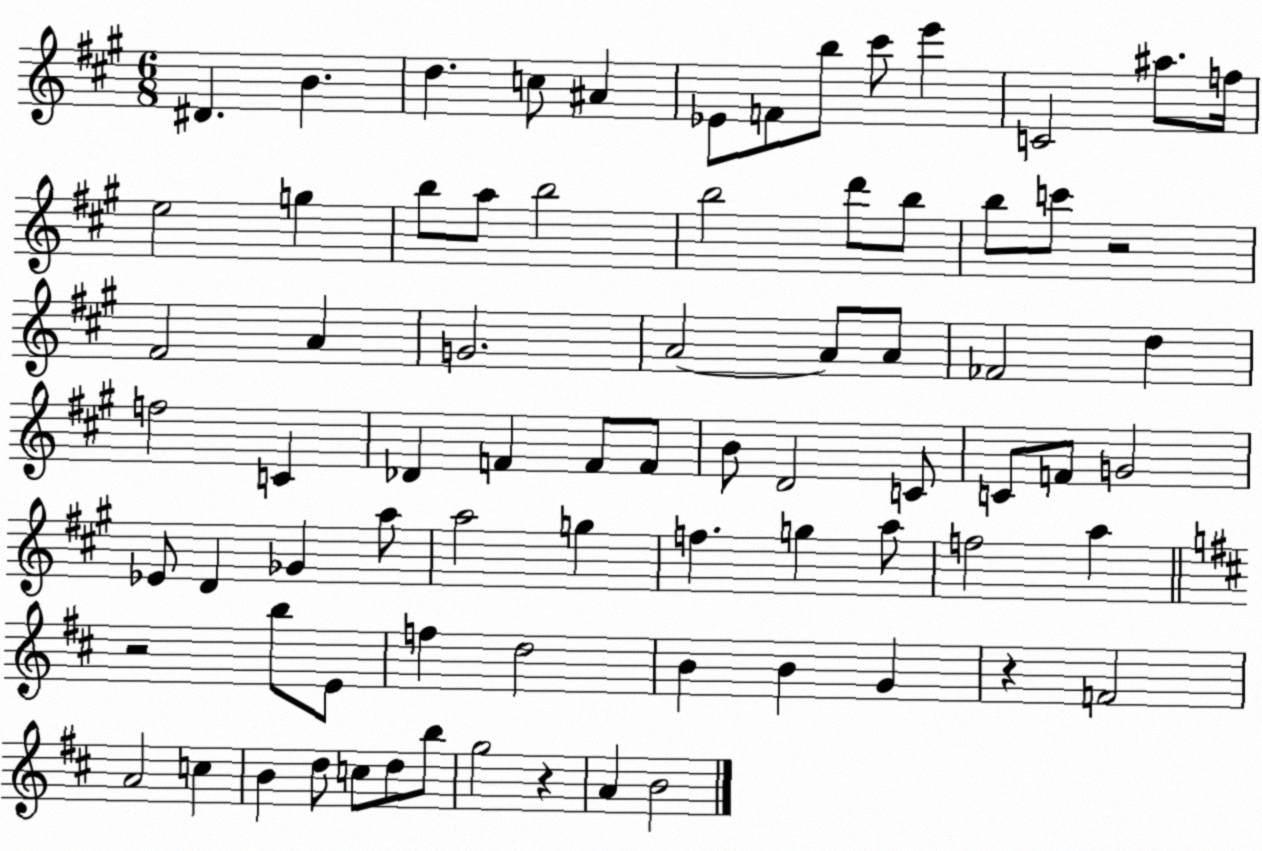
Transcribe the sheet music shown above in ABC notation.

X:1
T:
M:6/8
L:1/8
K:A
^D3 B3 | d3 =c ^A2 | _E =F b c' =e'2 | =C4 ^a3/2 =f/2 |
e4 =g2 | b a b4 | b4 d' b | b =c' z4 |
F4 A2 | =G6 | A4- A A | _F4 d2 |
=f4 =C2 | _D2 =F2 =F =F | B D4 =C | =C =F =G4 |
_E D2 _G2 a | a4 =g2 | =f3 =g2 a | =f4 a2 ||
K:D
z4 b E | =f2 d4 | B2 B2 G2 | z2 =F4 |
A4 =c2 | B2 d =c d b | g4 z2 | A2 B4 |]